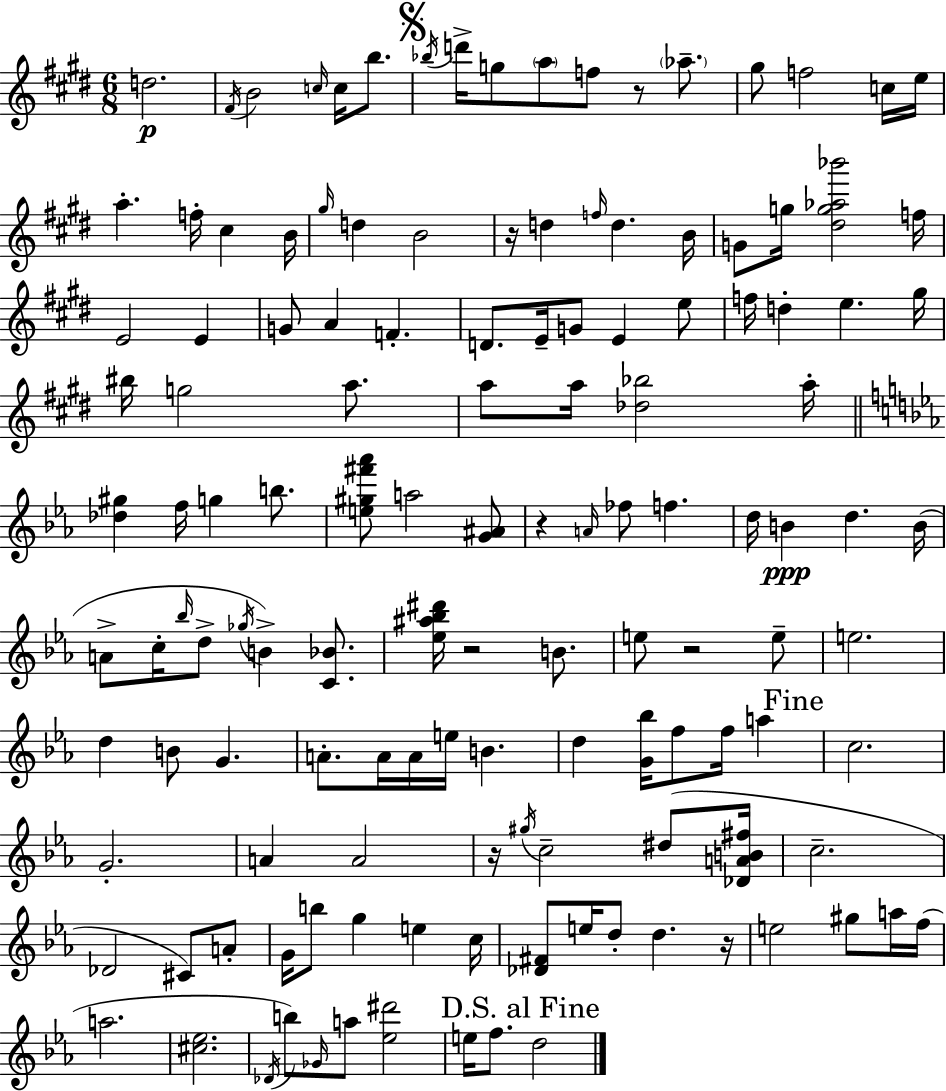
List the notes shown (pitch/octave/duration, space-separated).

D5/h. {F#4/s} B4/h {C5/s} C5/s B5/e. {Bb5/s} D6/s G5/e A5/e F5/e R/e Ab5/e. G#5/e F5/h C5/s E5/s A5/q. F5/s C#5/q B4/s {G#5/s} D5/q B4/h R/s D5/q {F5/s} D5/q. B4/s G4/e G5/s [D#5,G5,Ab5,Bb6]/h F5/s E4/h E4/q G4/e A4/q F4/q. D4/e. E4/s G4/e E4/q E5/e F5/s D5/q E5/q. G#5/s B#5/s G5/h A5/e. A5/e A5/s [Db5,Bb5]/h A5/s [Db5,G#5]/q F5/s G5/q B5/e. [E5,G#5,F#6,Ab6]/e A5/h [G4,A#4]/e R/q {A4/s} Fb5/e F5/q. D5/s B4/q D5/q. B4/s A4/e C5/s {Bb5/s} D5/e {Gb5/s} B4/q [C4,Bb4]/e. [Eb5,A#5,Bb5,D#6]/s R/h B4/e. E5/e R/h E5/e E5/h. D5/q B4/e G4/q. A4/e. A4/s A4/s E5/s B4/q. D5/q [G4,Bb5]/s F5/e F5/s A5/q C5/h. G4/h. A4/q A4/h R/s {G#5/s} C5/h D#5/e [Db4,A4,B4,F#5]/s C5/h. Db4/h C#4/e A4/e G4/s B5/e G5/q E5/q C5/s [Db4,F#4]/e E5/s D5/e D5/q. R/s E5/h G#5/e A5/s F5/s A5/h. [C#5,Eb5]/h. {Db4/s} B5/e {Gb4/s} A5/e [Eb5,D#6]/h E5/s F5/e. D5/h